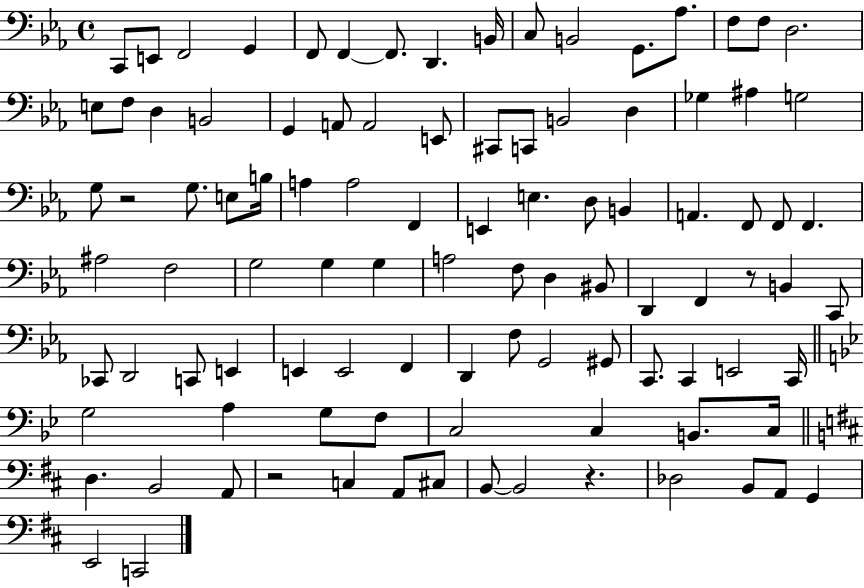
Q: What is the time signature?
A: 4/4